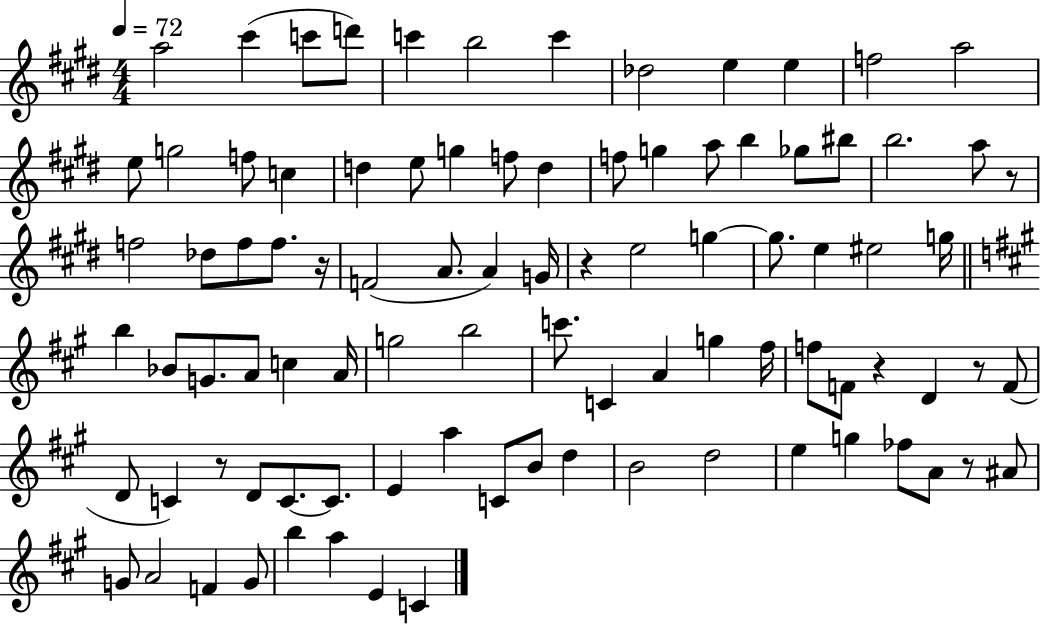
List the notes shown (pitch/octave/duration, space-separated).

A5/h C#6/q C6/e D6/e C6/q B5/h C6/q Db5/h E5/q E5/q F5/h A5/h E5/e G5/h F5/e C5/q D5/q E5/e G5/q F5/e D5/q F5/e G5/q A5/e B5/q Gb5/e B#5/e B5/h. A5/e R/e F5/h Db5/e F5/e F5/e. R/s F4/h A4/e. A4/q G4/s R/q E5/h G5/q G5/e. E5/q E#5/h G5/s B5/q Bb4/e G4/e. A4/e C5/q A4/s G5/h B5/h C6/e. C4/q A4/q G5/q F#5/s F5/e F4/e R/q D4/q R/e F4/e D4/e C4/q R/e D4/e C4/e. C4/e. E4/q A5/q C4/e B4/e D5/q B4/h D5/h E5/q G5/q Fb5/e A4/e R/e A#4/e G4/e A4/h F4/q G4/e B5/q A5/q E4/q C4/q